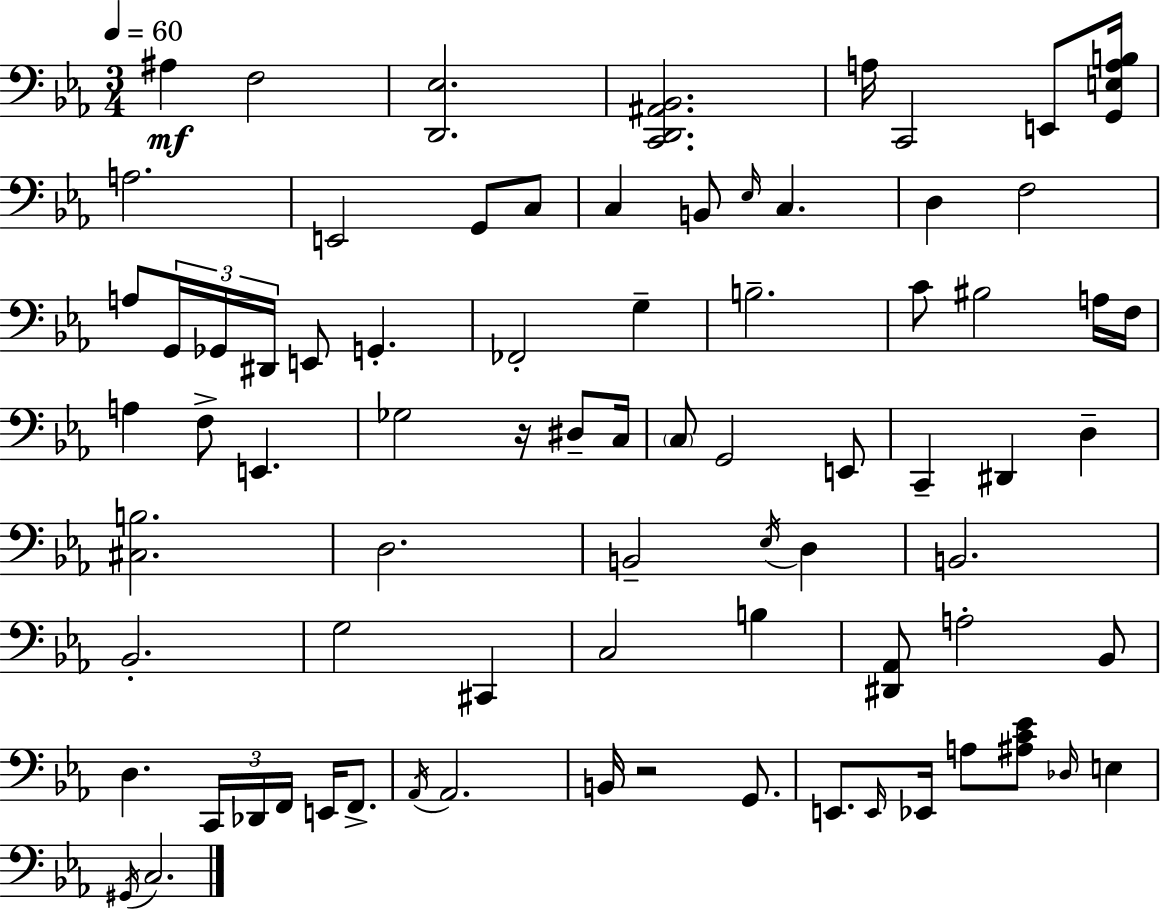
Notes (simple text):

A#3/q F3/h [D2,Eb3]/h. [C2,D2,A#2,Bb2]/h. A3/s C2/h E2/e [G2,E3,A3,B3]/s A3/h. E2/h G2/e C3/e C3/q B2/e {Eb3/s} C3/q. D3/q F3/h A3/e 3(G2/s Gb2/s D#2/s) E2/e G2/q. Fb2/h G3/q B3/h. C4/e B#3/h A3/s F3/s A3/q F3/e E2/q. Gb3/h R/s D#3/e C3/s C3/e G2/h E2/e C2/q D#2/q D3/q [C#3,B3]/h. D3/h. B2/h {Eb3/s} D3/q B2/h. Bb2/h. G3/h C#2/q C3/h B3/q [D#2,Ab2]/e A3/h Bb2/e D3/q. 3(C2/s Db2/s F2/s) E2/s F2/e. {Ab2/s} Ab2/h. B2/s R/h G2/e. E2/e. {E2/s} Eb2/s A3/e [A#3,C4,Eb4]/e {Db3/s} E3/q {G#2/s} C3/h.